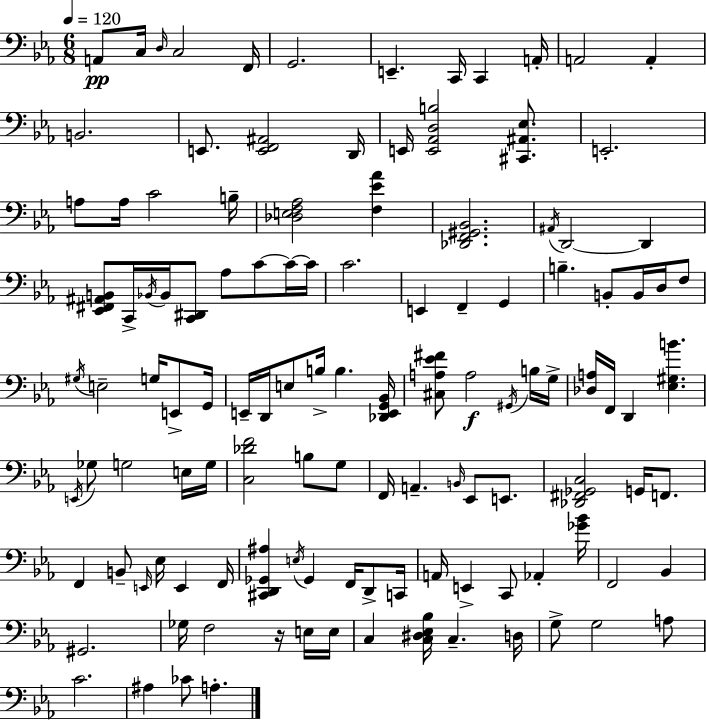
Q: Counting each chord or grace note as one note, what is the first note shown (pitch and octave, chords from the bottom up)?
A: A2